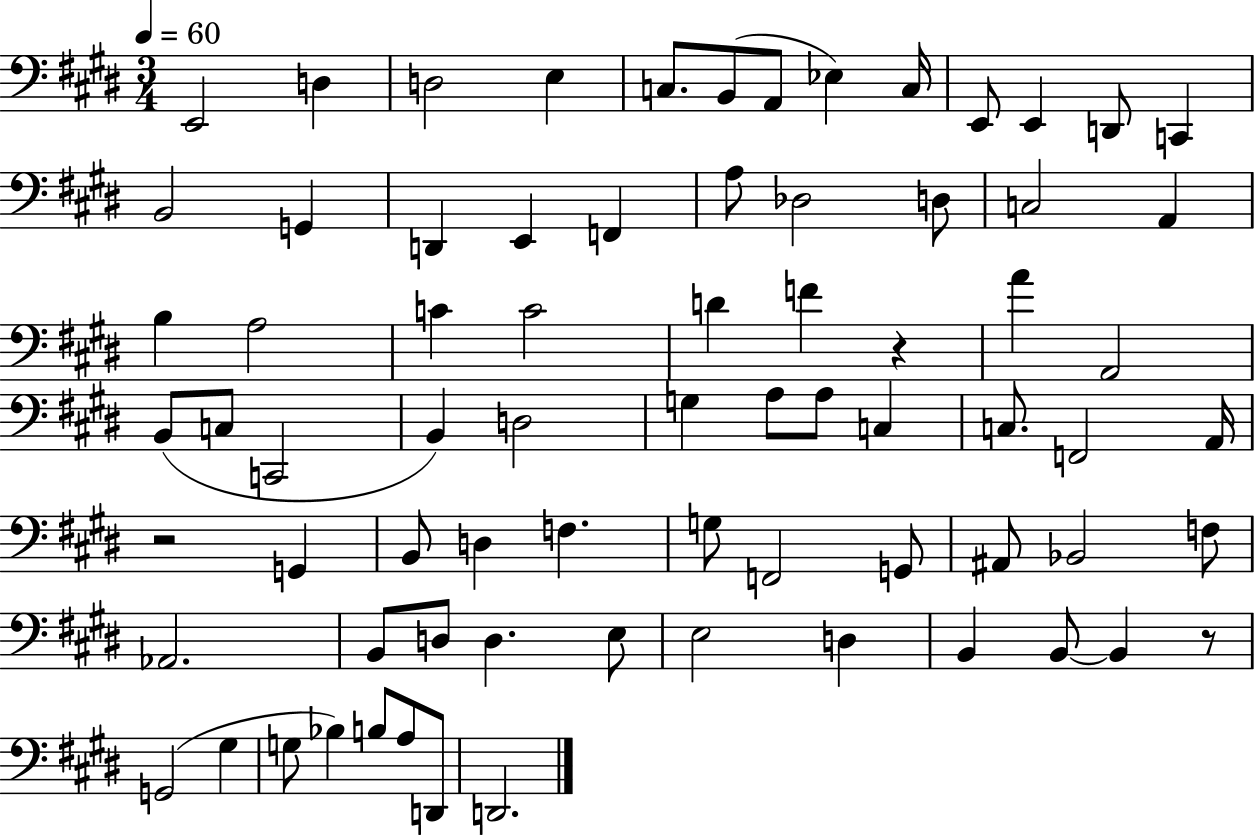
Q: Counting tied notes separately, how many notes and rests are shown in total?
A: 74